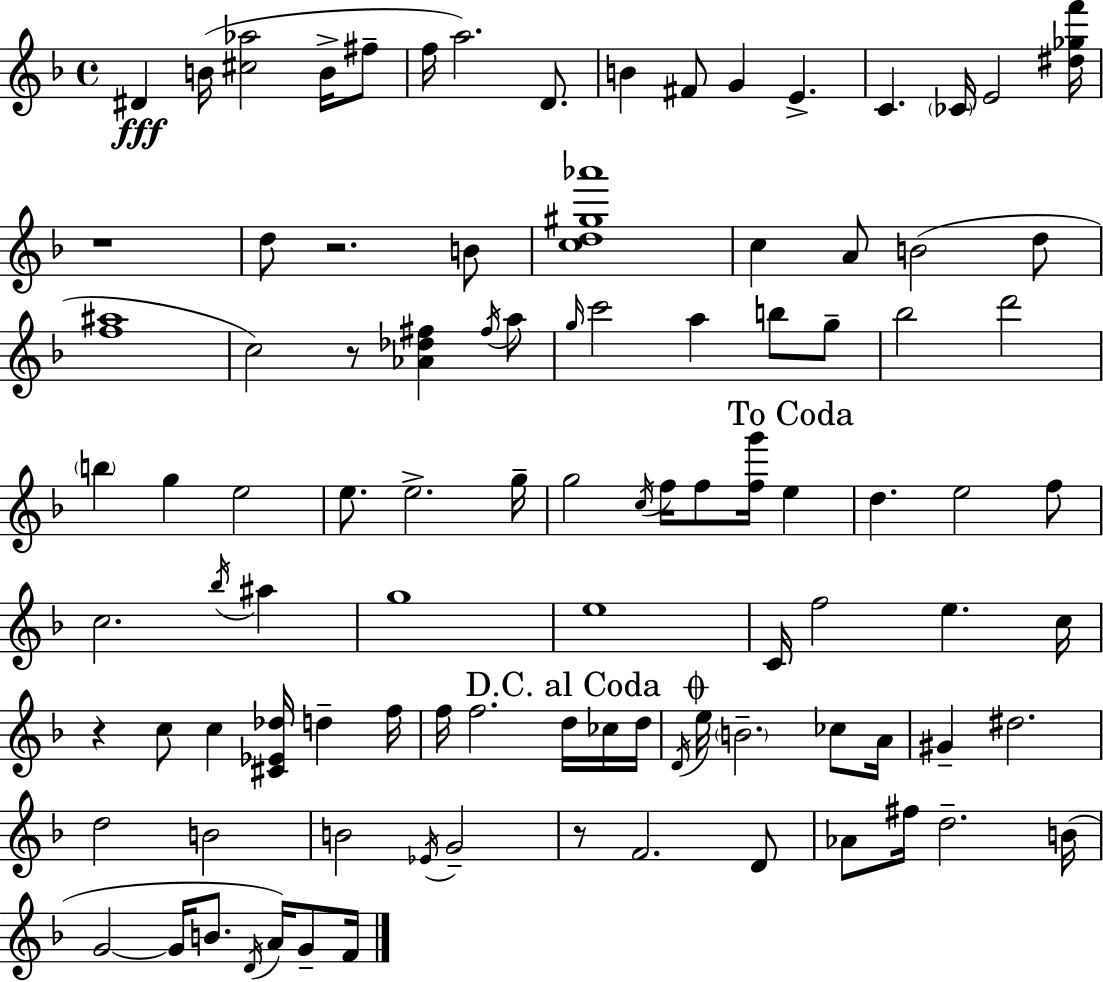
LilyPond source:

{
  \clef treble
  \time 4/4
  \defaultTimeSignature
  \key f \major
  dis'4\fff b'16( <cis'' aes''>2 b'16-> fis''8-- | f''16 a''2.) d'8. | b'4 fis'8 g'4 e'4.-> | c'4. \parenthesize ces'16 e'2 <dis'' ges'' f'''>16 | \break r1 | d''8 r2. b'8 | <c'' d'' gis'' aes'''>1 | c''4 a'8 b'2( d''8 | \break <f'' ais''>1 | c''2) r8 <aes' des'' fis''>4 \acciaccatura { fis''16 } a''8 | \grace { g''16 } c'''2 a''4 b''8 g''8-- | bes''2 d'''2 | \break \parenthesize b''4 g''4 e''2 | e''8. e''2.-> g''16-- | g''2 \acciaccatura { c''16 } f''16 f''8 <f'' g'''>16 e''4 | \once \override Score.RehearsalMark.break-visibility = #begin-of-line-invisible \once \override Score.RehearsalMark.self-alignment-X = #RIGHT \mark "To Coda" d''4. e''2 f''8 | \break c''2. \acciaccatura { bes''16 } ais''4 | g''1 | e''1 | c'16 f''2 e''4. c''16 | \break r4 c''8 c''4 <cis' ees' des''>16 d''4-- f''16 | f''16 f''2. d''16 ces''16 d''16 | \once \override Score.RehearsalMark.break-visibility = #begin-of-line-invisible \once \override Score.RehearsalMark.self-alignment-X = #RIGHT \mark "D.C. al Coda" \acciaccatura { d'16 } <>^\markup { \musicglyph "scripts.coda" } e''16 \parenthesize b'2.-- ces''8 a'16 | gis'4-- dis''2. | \break d''2 b'2 | b'2 \acciaccatura { ees'16 } g'2-- | r8 f'2. d'8 | aes'8 fis''16 d''2.-- b'16( | \break g'2~ g'16 b'8. \acciaccatura { d'16 }) a'16 g'8-- f'16 | \bar "|."
}